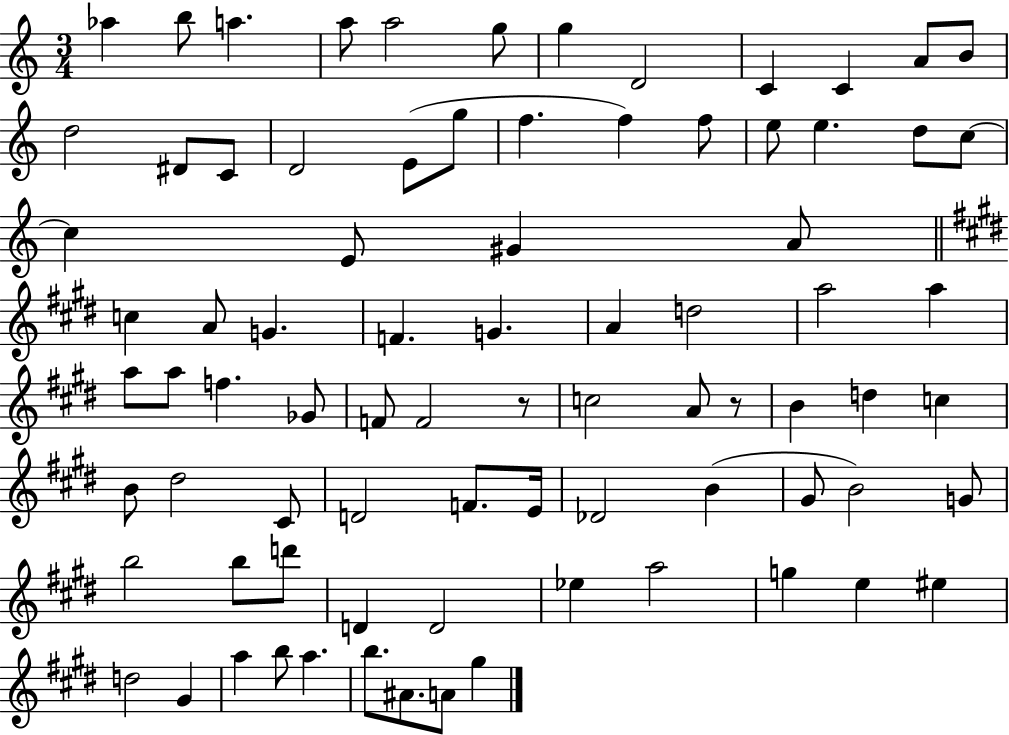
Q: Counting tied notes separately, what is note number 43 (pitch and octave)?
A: F4